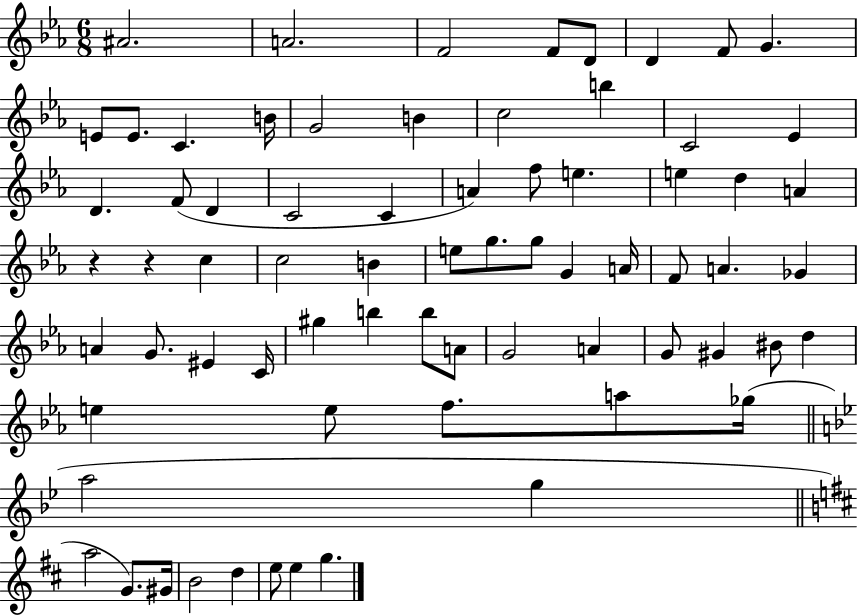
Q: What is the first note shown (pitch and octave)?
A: A#4